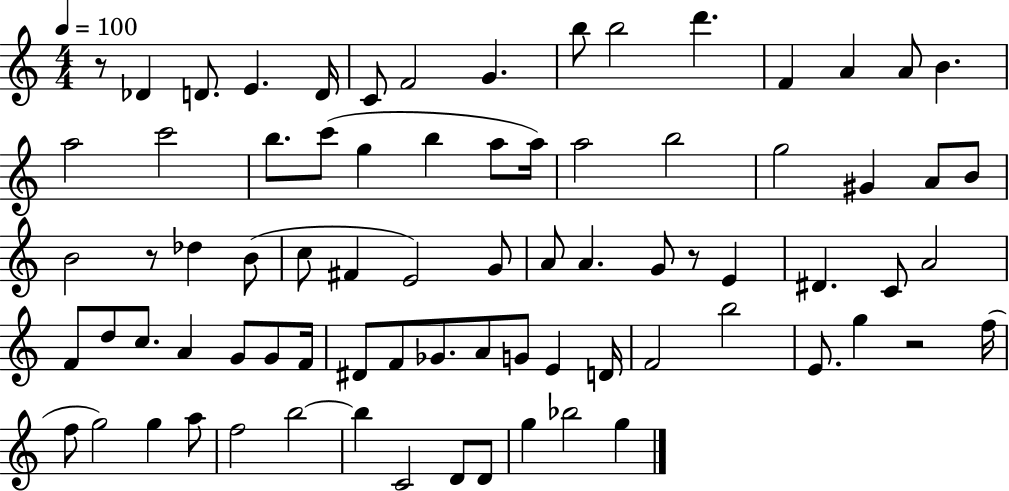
{
  \clef treble
  \numericTimeSignature
  \time 4/4
  \key c \major
  \tempo 4 = 100
  r8 des'4 d'8. e'4. d'16 | c'8 f'2 g'4. | b''8 b''2 d'''4. | f'4 a'4 a'8 b'4. | \break a''2 c'''2 | b''8. c'''8( g''4 b''4 a''8 a''16) | a''2 b''2 | g''2 gis'4 a'8 b'8 | \break b'2 r8 des''4 b'8( | c''8 fis'4 e'2) g'8 | a'8 a'4. g'8 r8 e'4 | dis'4. c'8 a'2 | \break f'8 d''8 c''8. a'4 g'8 g'8 f'16 | dis'8 f'8 ges'8. a'8 g'8 e'4 d'16 | f'2 b''2 | e'8. g''4 r2 f''16( | \break f''8 g''2) g''4 a''8 | f''2 b''2~ | b''4 c'2 d'8 d'8 | g''4 bes''2 g''4 | \break \bar "|."
}